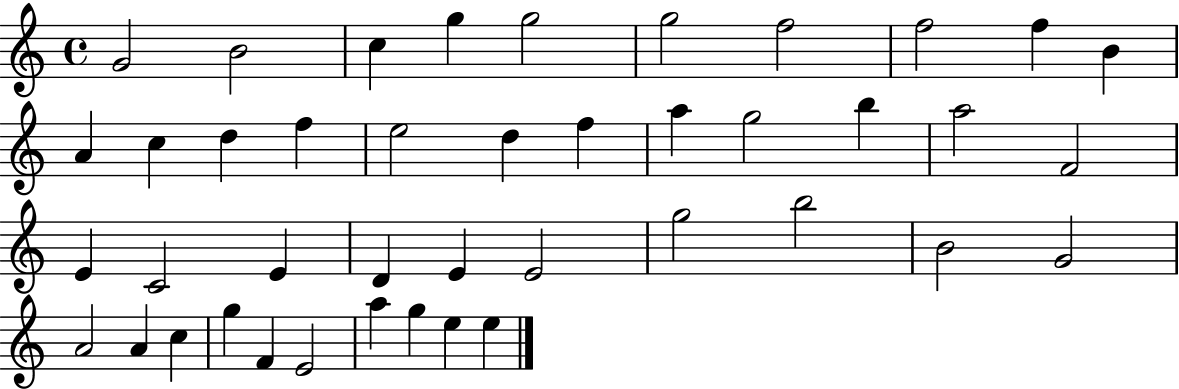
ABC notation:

X:1
T:
M:C
L:1/8
K:C
G4 B4 | c2 g2 g4 | g4 f4 | f4 f2 B2 |
A2 c2 d2 f2 | e4 d2 f2 | a2 g4 b2 | a4 F4 |
E2 C4 E2 | D2 E2 E4 | g4 b4 | B4 G4 |
A4 A2 c2 | g2 F2 E4 | a2 g2 e2 e2 |]